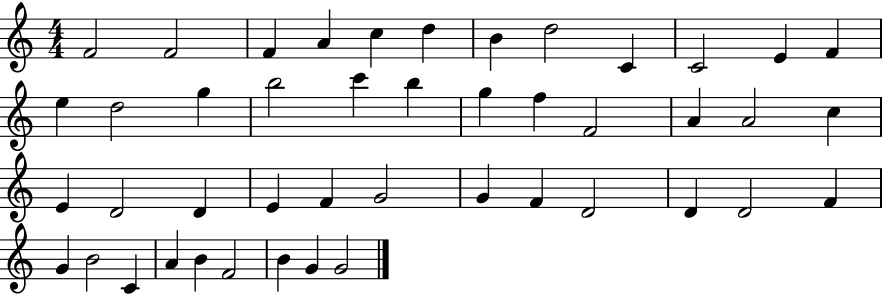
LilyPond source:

{
  \clef treble
  \numericTimeSignature
  \time 4/4
  \key c \major
  f'2 f'2 | f'4 a'4 c''4 d''4 | b'4 d''2 c'4 | c'2 e'4 f'4 | \break e''4 d''2 g''4 | b''2 c'''4 b''4 | g''4 f''4 f'2 | a'4 a'2 c''4 | \break e'4 d'2 d'4 | e'4 f'4 g'2 | g'4 f'4 d'2 | d'4 d'2 f'4 | \break g'4 b'2 c'4 | a'4 b'4 f'2 | b'4 g'4 g'2 | \bar "|."
}